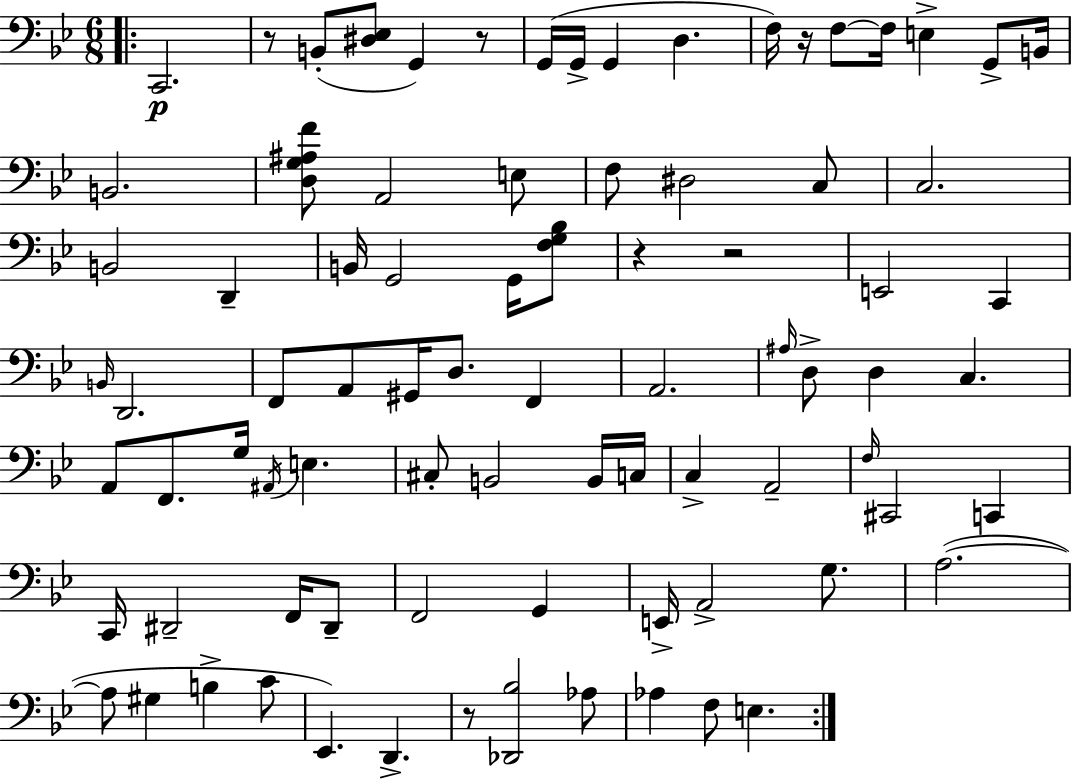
C2/h. R/e B2/e [D#3,Eb3]/e G2/q R/e G2/s G2/s G2/q D3/q. F3/s R/s F3/e F3/s E3/q G2/e B2/s B2/h. [D3,G3,A#3,F4]/e A2/h E3/e F3/e D#3/h C3/e C3/h. B2/h D2/q B2/s G2/h G2/s [F3,G3,Bb3]/e R/q R/h E2/h C2/q {B2/s} D2/h. F2/e A2/e G#2/s D3/e. F2/q A2/h. {A#3/s} D3/e D3/q C3/q. A2/e F2/e. G3/s {A#2/s} E3/q. C#3/e B2/h B2/s C3/s C3/q A2/h {F3/s} C#2/h C2/q C2/s D#2/h F2/s D#2/e F2/h G2/q E2/s A2/h G3/e. A3/h. A3/e G#3/q B3/q C4/e Eb2/q. D2/q. R/e [Db2,Bb3]/h Ab3/e Ab3/q F3/e E3/q.